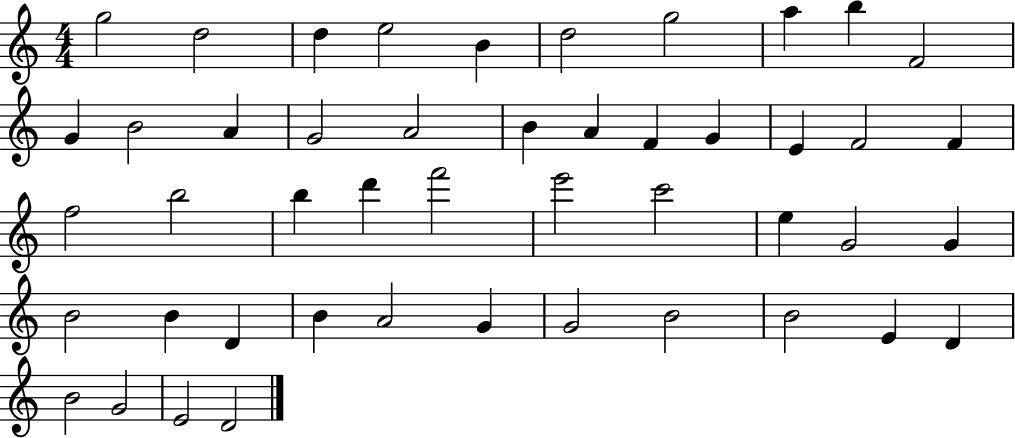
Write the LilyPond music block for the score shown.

{
  \clef treble
  \numericTimeSignature
  \time 4/4
  \key c \major
  g''2 d''2 | d''4 e''2 b'4 | d''2 g''2 | a''4 b''4 f'2 | \break g'4 b'2 a'4 | g'2 a'2 | b'4 a'4 f'4 g'4 | e'4 f'2 f'4 | \break f''2 b''2 | b''4 d'''4 f'''2 | e'''2 c'''2 | e''4 g'2 g'4 | \break b'2 b'4 d'4 | b'4 a'2 g'4 | g'2 b'2 | b'2 e'4 d'4 | \break b'2 g'2 | e'2 d'2 | \bar "|."
}